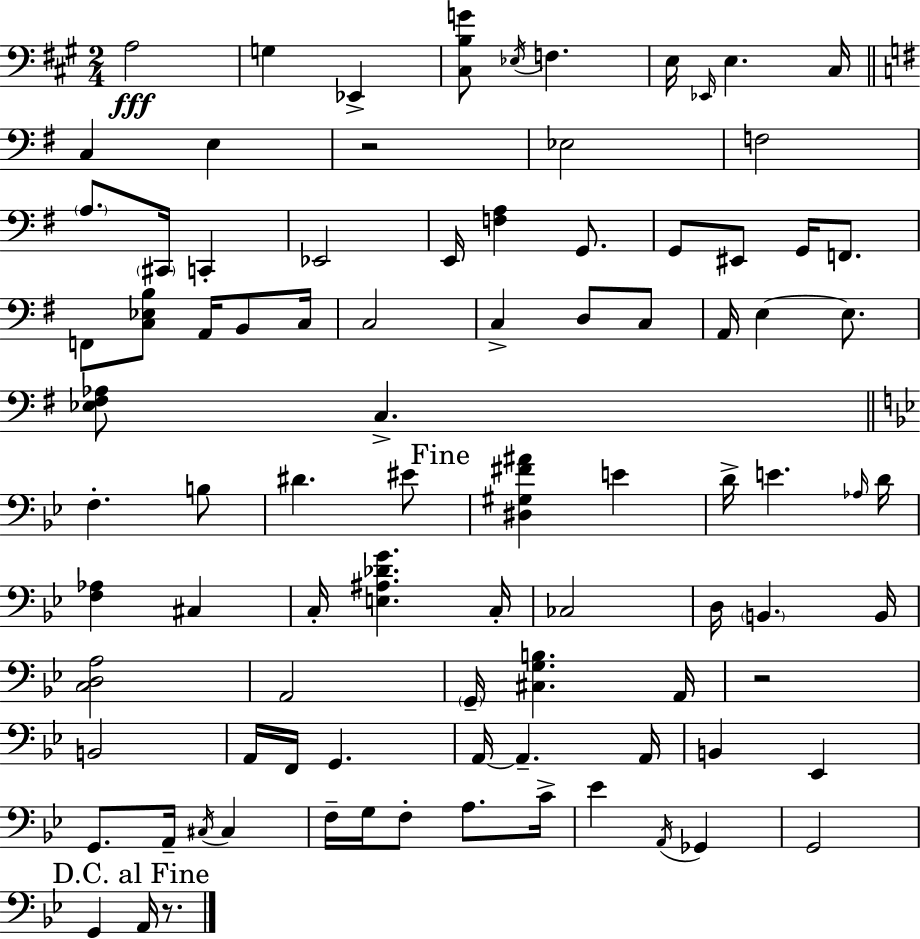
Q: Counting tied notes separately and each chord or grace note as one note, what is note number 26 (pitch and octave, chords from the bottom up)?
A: F2